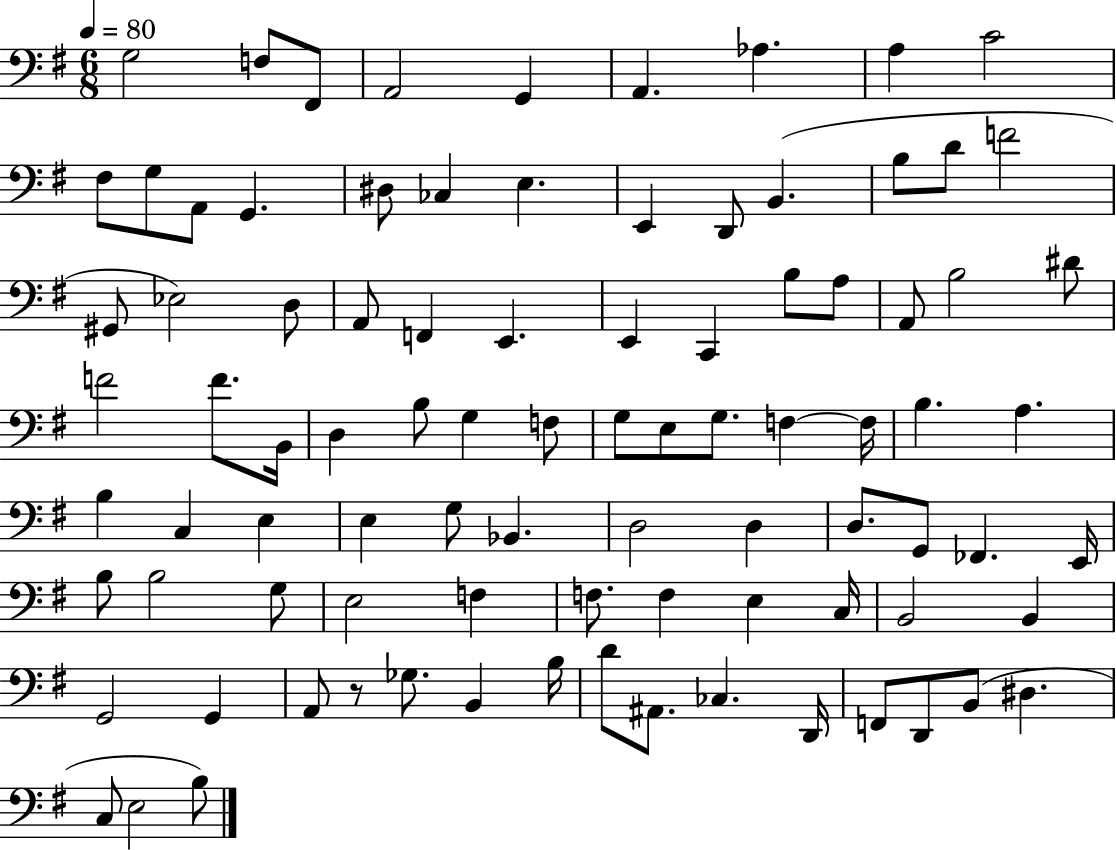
G3/h F3/e F#2/e A2/h G2/q A2/q. Ab3/q. A3/q C4/h F#3/e G3/e A2/e G2/q. D#3/e Cb3/q E3/q. E2/q D2/e B2/q. B3/e D4/e F4/h G#2/e Eb3/h D3/e A2/e F2/q E2/q. E2/q C2/q B3/e A3/e A2/e B3/h D#4/e F4/h F4/e. B2/s D3/q B3/e G3/q F3/e G3/e E3/e G3/e. F3/q F3/s B3/q. A3/q. B3/q C3/q E3/q E3/q G3/e Bb2/q. D3/h D3/q D3/e. G2/e Fb2/q. E2/s B3/e B3/h G3/e E3/h F3/q F3/e. F3/q E3/q C3/s B2/h B2/q G2/h G2/q A2/e R/e Gb3/e. B2/q B3/s D4/e A#2/e. Cb3/q. D2/s F2/e D2/e B2/e D#3/q. C3/e E3/h B3/e